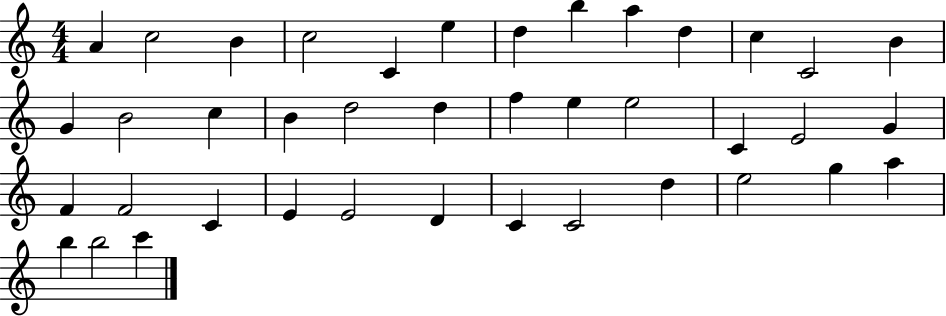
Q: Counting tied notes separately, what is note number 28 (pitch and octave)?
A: C4